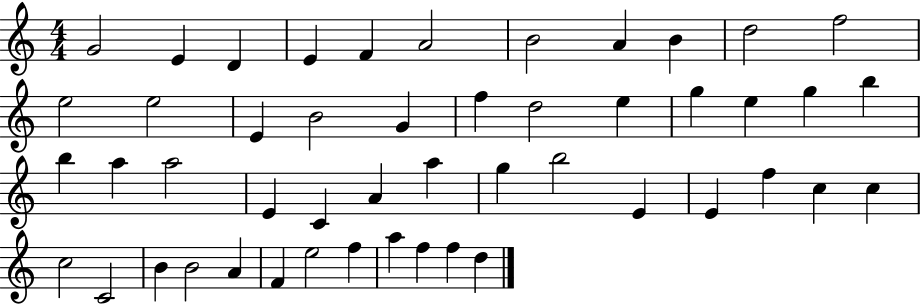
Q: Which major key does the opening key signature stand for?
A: C major